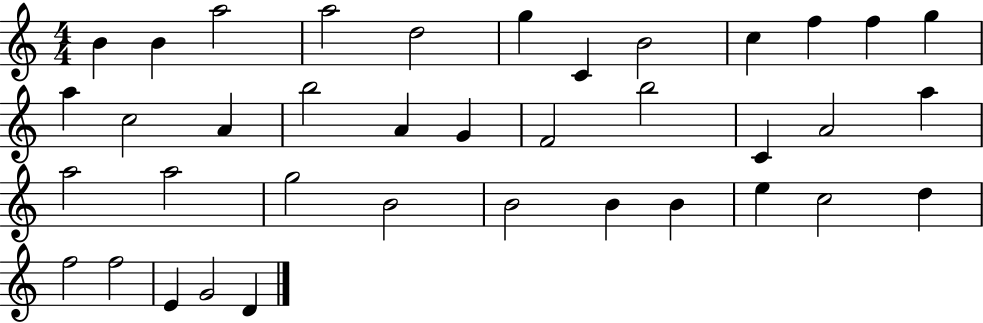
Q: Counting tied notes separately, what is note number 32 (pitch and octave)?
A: C5